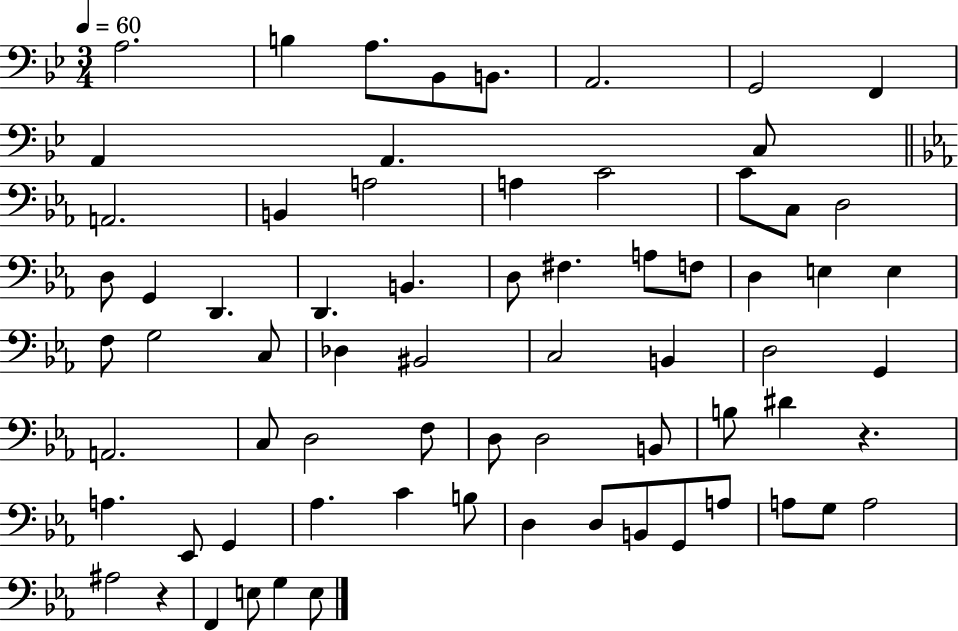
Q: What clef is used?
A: bass